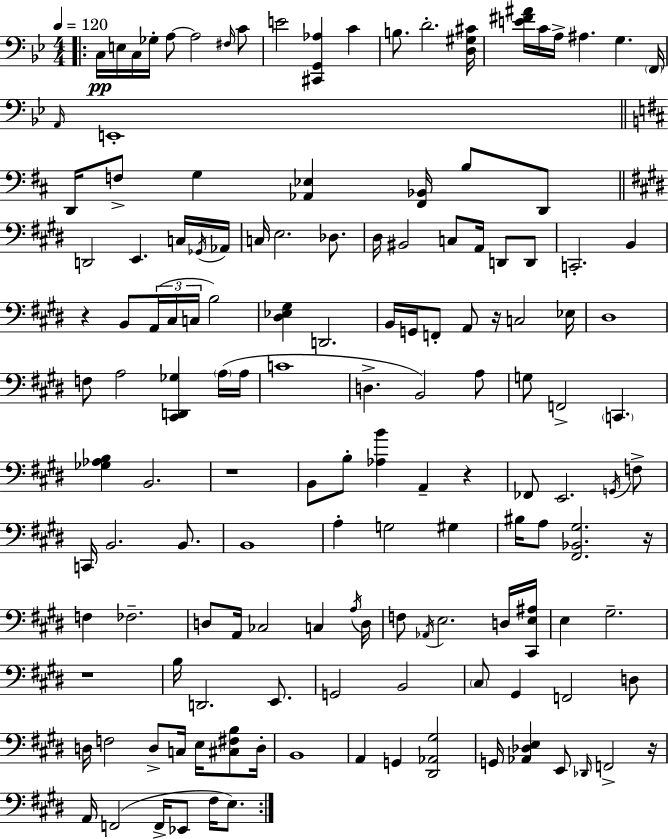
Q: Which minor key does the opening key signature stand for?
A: G minor